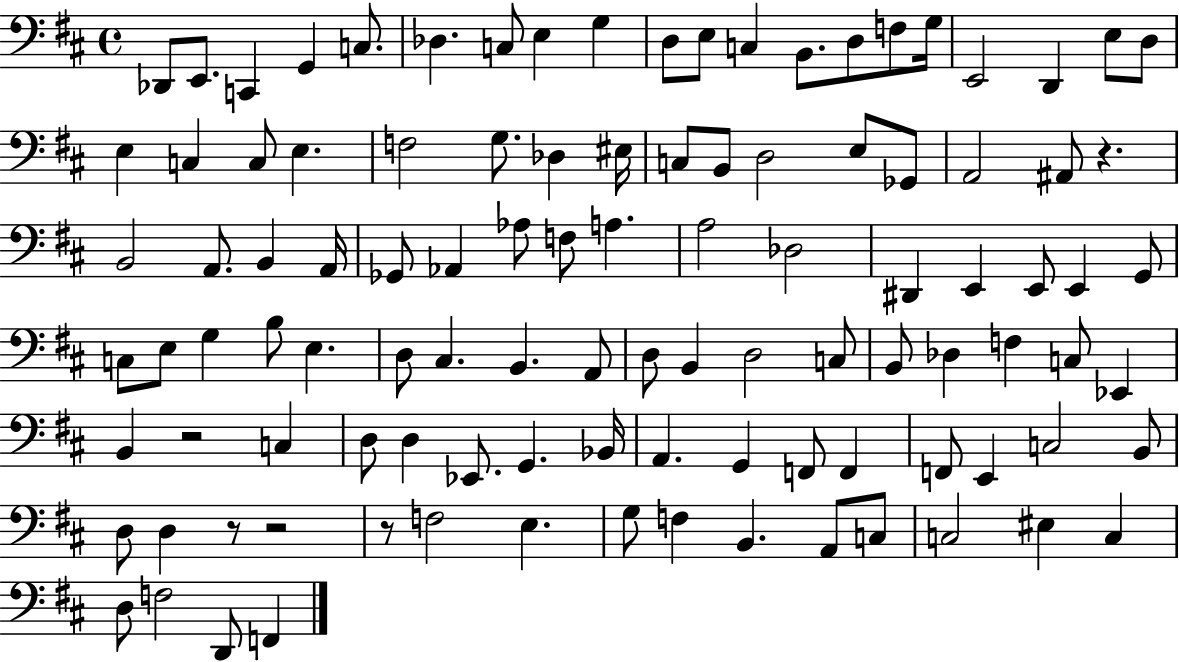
{
  \clef bass
  \time 4/4
  \defaultTimeSignature
  \key d \major
  des,8 e,8. c,4 g,4 c8. | des4. c8 e4 g4 | d8 e8 c4 b,8. d8 f8 g16 | e,2 d,4 e8 d8 | \break e4 c4 c8 e4. | f2 g8. des4 eis16 | c8 b,8 d2 e8 ges,8 | a,2 ais,8 r4. | \break b,2 a,8. b,4 a,16 | ges,8 aes,4 aes8 f8 a4. | a2 des2 | dis,4 e,4 e,8 e,4 g,8 | \break c8 e8 g4 b8 e4. | d8 cis4. b,4. a,8 | d8 b,4 d2 c8 | b,8 des4 f4 c8 ees,4 | \break b,4 r2 c4 | d8 d4 ees,8. g,4. bes,16 | a,4. g,4 f,8 f,4 | f,8 e,4 c2 b,8 | \break d8 d4 r8 r2 | r8 f2 e4. | g8 f4 b,4. a,8 c8 | c2 eis4 c4 | \break d8 f2 d,8 f,4 | \bar "|."
}